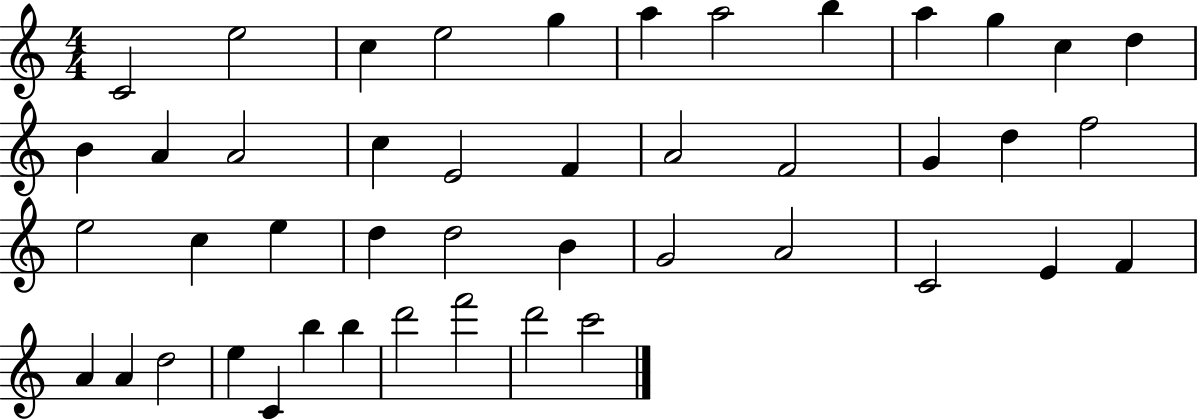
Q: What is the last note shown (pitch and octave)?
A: C6